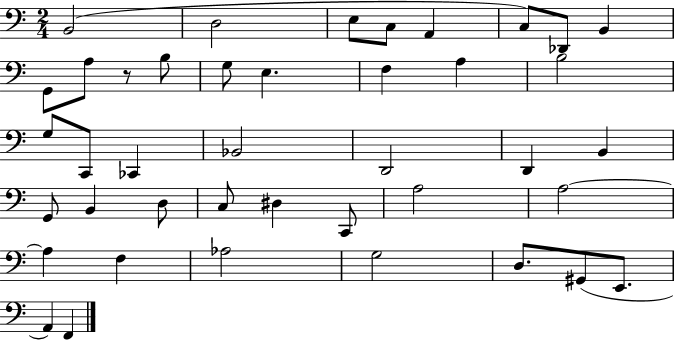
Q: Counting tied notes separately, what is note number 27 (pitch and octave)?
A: C3